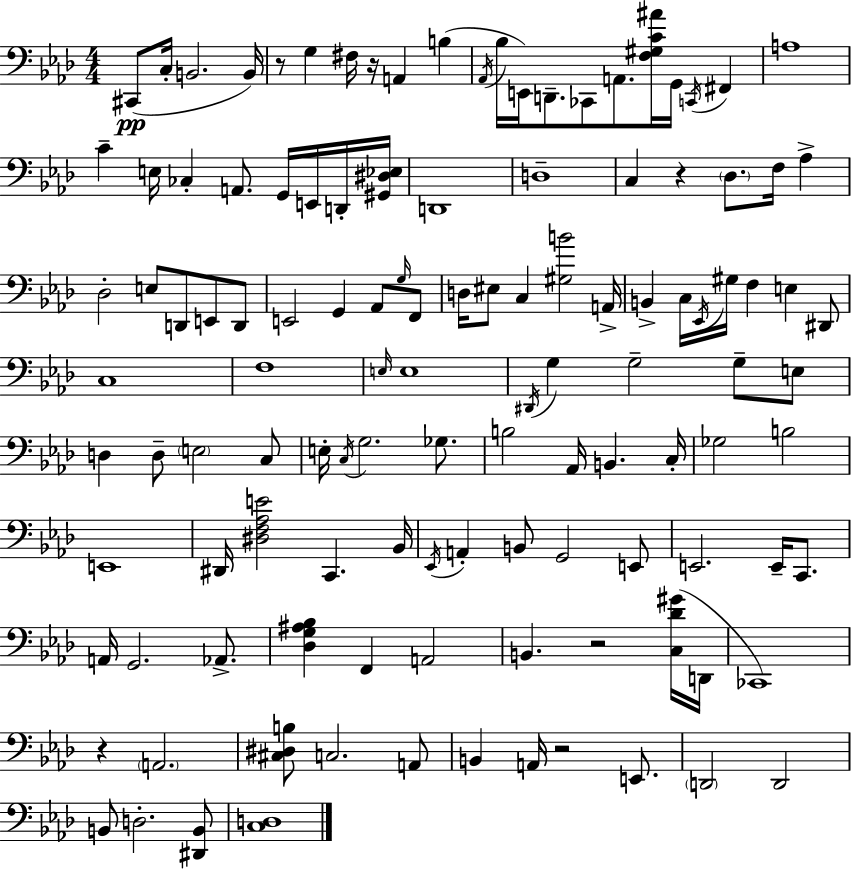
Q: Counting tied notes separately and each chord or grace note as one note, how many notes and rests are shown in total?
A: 120